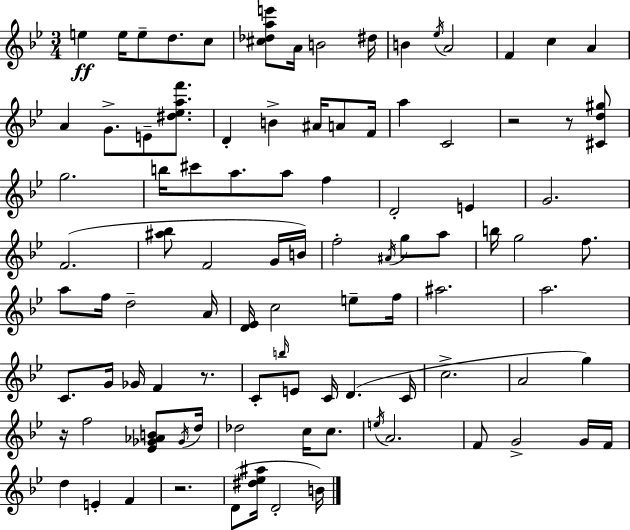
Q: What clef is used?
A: treble